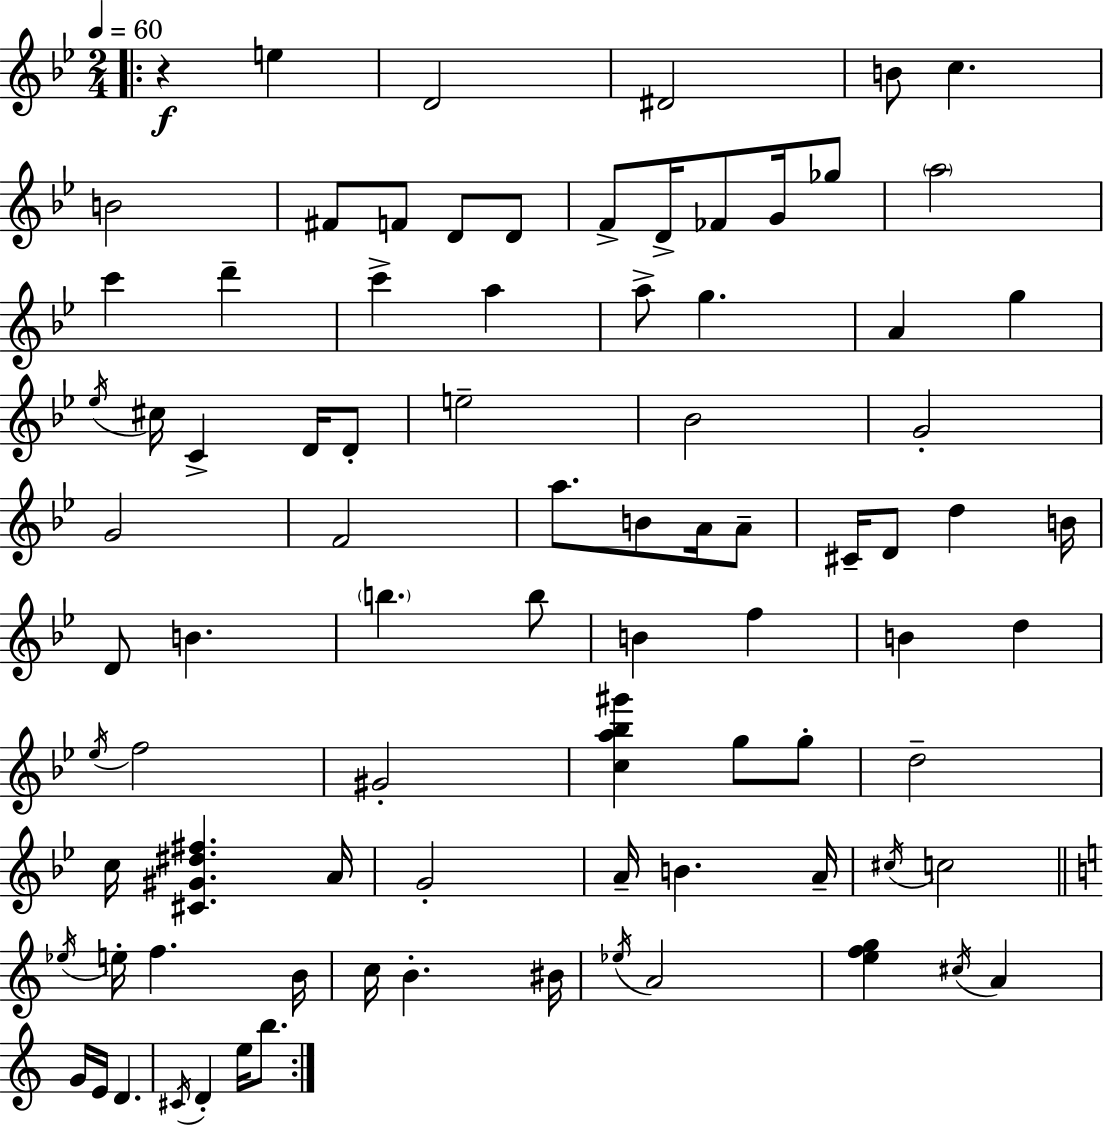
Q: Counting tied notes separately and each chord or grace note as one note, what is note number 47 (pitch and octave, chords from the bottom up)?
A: B4